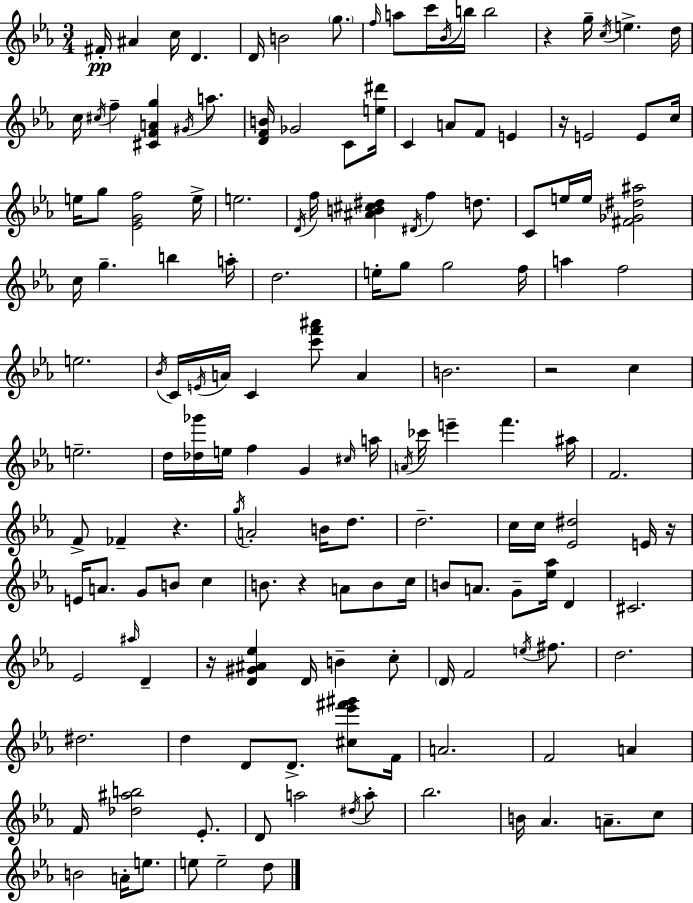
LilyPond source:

{
  \clef treble
  \numericTimeSignature
  \time 3/4
  \key c \minor
  fis'16-.\pp ais'4 c''16 d'4. | d'16 b'2 \parenthesize g''8. | \grace { f''16 } a''8 c'''16 \acciaccatura { bes'16 } b''16 b''2 | r4 g''16-- \acciaccatura { c''16 } e''4.-> d''16 | \break c''16 \acciaccatura { cis''16 } f''4-- <cis' f' a' g''>4 \acciaccatura { gis'16 } a''8. | <d' f' b'>16 ges'2 c'8 <e'' dis'''>16 | c'4 a'8 f'8 e'4 | r16 e'2 e'8 c''16 | \break e''16 g''8 <ees' g' f''>2 e''16-> | e''2. | \acciaccatura { d'16 } f''16 <ais' b' cis'' dis''>4 \acciaccatura { dis'16 } f''4 d''8. | c'8 e''16 e''16 <fis' ges' dis'' ais''>2 | \break c''16 g''4.-- b''4 a''16-. | d''2. | e''16-. g''8 g''2 f''16 | a''4 f''2 | \break e''2. | \acciaccatura { bes'16 } c'16 \acciaccatura { e'16 } a'16 c'4 <c''' f''' ais'''>8 a'4 | b'2. | r2 c''4 | \break e''2.-- | d''16 <des'' ges'''>16 e''16 f''4 g'4 \grace { cis''16 } a''16 | \acciaccatura { a'16 } ces'''16 e'''4-- f'''4. ais''16 | f'2. | \break f'8-> fes'4-- r4. | \acciaccatura { g''16 } a'2-. b'16 d''8. | d''2.-- | c''16 c''16 <ees' dis''>2 e'16 r16 | \break e'16 a'8. g'8 b'8 c''4 | b'8. r4 a'8 b'8 c''16 | b'8 a'8. g'8-- <ees'' aes''>16 d'4 | cis'2. | \break ees'2 \grace { ais''16 } d'4-- | r16 <d' gis' ais' ees''>4 d'16 b'4-- c''8-. | \parenthesize d'16 f'2 \acciaccatura { e''16 } fis''8. | d''2. | \break dis''2. | d''4 d'8 d'8.-> <cis'' ees''' fis''' gis'''>8 f'16 | a'2. | f'2 a'4 | \break f'16 <des'' ais'' b''>2 ees'8.-. | d'8 a''2 \acciaccatura { dis''16 } a''8-. | bes''2. | b'16 aes'4. a'8.-- c''8 | \break b'2 a'16-. e''8. | e''8 e''2-- d''8 | \bar "|."
}